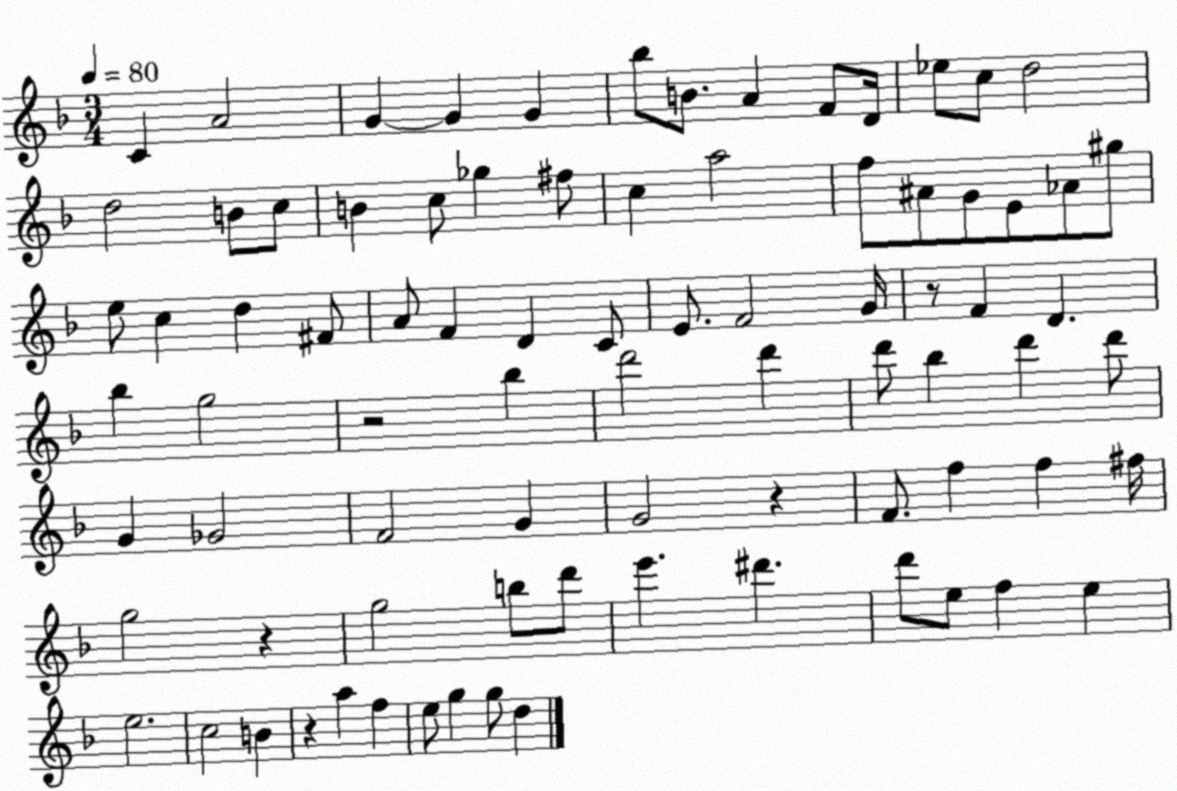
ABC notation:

X:1
T:
M:3/4
L:1/8
Q:1/4=80
K:F
C2 A4 | G2- G2 G2 | b =B3/2 A2 F D/2 | _e c d4 |
d4 =B c | =B2 c _g2 ^f | c2 a4 | f ^A G E _A ^g |
e c2 d2 ^F | A F2 D2 C | E3/2 F4 G/2 | z F2 D3 |
b2 g4 | z4 b2 | d'4 d'2 | d' b2 d'2 d' |
G2 _G4 | F4 G2 | G4 z2 | F3/2 f2 f2 ^f/2 |
g4 z2 | g4 =b d' | e'3 ^d'3 | d' e f2 e2 |
e6 | c4 =B2 | z2 a2 f2 | e g2 g d2 |]